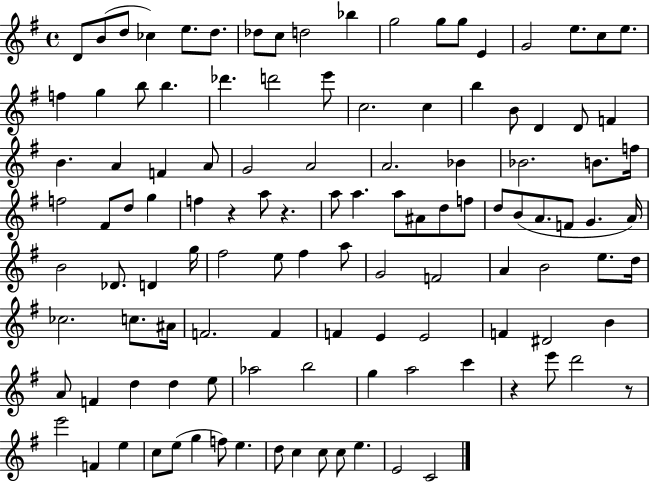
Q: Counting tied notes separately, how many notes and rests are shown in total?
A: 117